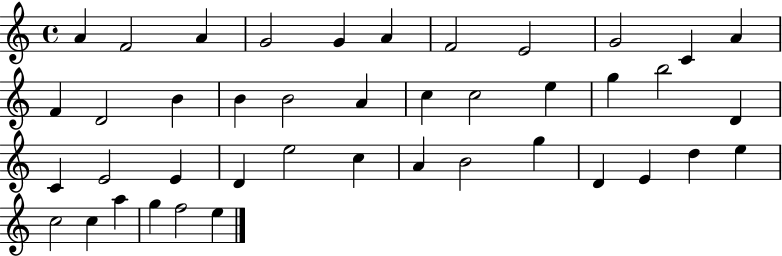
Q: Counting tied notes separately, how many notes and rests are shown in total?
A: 42